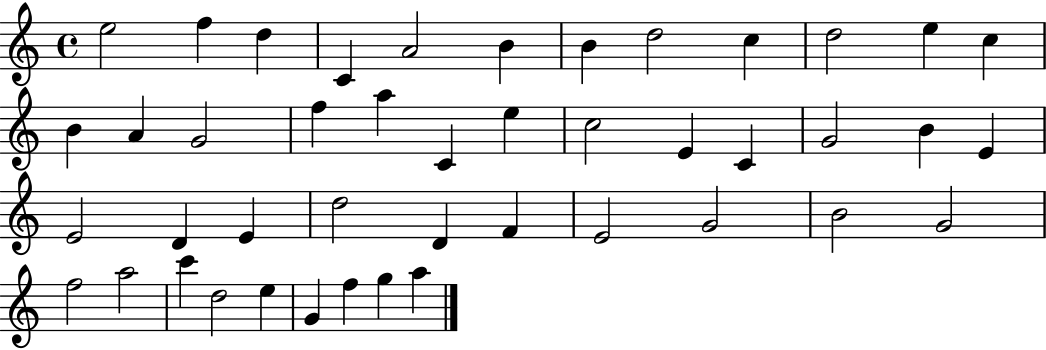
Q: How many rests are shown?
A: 0